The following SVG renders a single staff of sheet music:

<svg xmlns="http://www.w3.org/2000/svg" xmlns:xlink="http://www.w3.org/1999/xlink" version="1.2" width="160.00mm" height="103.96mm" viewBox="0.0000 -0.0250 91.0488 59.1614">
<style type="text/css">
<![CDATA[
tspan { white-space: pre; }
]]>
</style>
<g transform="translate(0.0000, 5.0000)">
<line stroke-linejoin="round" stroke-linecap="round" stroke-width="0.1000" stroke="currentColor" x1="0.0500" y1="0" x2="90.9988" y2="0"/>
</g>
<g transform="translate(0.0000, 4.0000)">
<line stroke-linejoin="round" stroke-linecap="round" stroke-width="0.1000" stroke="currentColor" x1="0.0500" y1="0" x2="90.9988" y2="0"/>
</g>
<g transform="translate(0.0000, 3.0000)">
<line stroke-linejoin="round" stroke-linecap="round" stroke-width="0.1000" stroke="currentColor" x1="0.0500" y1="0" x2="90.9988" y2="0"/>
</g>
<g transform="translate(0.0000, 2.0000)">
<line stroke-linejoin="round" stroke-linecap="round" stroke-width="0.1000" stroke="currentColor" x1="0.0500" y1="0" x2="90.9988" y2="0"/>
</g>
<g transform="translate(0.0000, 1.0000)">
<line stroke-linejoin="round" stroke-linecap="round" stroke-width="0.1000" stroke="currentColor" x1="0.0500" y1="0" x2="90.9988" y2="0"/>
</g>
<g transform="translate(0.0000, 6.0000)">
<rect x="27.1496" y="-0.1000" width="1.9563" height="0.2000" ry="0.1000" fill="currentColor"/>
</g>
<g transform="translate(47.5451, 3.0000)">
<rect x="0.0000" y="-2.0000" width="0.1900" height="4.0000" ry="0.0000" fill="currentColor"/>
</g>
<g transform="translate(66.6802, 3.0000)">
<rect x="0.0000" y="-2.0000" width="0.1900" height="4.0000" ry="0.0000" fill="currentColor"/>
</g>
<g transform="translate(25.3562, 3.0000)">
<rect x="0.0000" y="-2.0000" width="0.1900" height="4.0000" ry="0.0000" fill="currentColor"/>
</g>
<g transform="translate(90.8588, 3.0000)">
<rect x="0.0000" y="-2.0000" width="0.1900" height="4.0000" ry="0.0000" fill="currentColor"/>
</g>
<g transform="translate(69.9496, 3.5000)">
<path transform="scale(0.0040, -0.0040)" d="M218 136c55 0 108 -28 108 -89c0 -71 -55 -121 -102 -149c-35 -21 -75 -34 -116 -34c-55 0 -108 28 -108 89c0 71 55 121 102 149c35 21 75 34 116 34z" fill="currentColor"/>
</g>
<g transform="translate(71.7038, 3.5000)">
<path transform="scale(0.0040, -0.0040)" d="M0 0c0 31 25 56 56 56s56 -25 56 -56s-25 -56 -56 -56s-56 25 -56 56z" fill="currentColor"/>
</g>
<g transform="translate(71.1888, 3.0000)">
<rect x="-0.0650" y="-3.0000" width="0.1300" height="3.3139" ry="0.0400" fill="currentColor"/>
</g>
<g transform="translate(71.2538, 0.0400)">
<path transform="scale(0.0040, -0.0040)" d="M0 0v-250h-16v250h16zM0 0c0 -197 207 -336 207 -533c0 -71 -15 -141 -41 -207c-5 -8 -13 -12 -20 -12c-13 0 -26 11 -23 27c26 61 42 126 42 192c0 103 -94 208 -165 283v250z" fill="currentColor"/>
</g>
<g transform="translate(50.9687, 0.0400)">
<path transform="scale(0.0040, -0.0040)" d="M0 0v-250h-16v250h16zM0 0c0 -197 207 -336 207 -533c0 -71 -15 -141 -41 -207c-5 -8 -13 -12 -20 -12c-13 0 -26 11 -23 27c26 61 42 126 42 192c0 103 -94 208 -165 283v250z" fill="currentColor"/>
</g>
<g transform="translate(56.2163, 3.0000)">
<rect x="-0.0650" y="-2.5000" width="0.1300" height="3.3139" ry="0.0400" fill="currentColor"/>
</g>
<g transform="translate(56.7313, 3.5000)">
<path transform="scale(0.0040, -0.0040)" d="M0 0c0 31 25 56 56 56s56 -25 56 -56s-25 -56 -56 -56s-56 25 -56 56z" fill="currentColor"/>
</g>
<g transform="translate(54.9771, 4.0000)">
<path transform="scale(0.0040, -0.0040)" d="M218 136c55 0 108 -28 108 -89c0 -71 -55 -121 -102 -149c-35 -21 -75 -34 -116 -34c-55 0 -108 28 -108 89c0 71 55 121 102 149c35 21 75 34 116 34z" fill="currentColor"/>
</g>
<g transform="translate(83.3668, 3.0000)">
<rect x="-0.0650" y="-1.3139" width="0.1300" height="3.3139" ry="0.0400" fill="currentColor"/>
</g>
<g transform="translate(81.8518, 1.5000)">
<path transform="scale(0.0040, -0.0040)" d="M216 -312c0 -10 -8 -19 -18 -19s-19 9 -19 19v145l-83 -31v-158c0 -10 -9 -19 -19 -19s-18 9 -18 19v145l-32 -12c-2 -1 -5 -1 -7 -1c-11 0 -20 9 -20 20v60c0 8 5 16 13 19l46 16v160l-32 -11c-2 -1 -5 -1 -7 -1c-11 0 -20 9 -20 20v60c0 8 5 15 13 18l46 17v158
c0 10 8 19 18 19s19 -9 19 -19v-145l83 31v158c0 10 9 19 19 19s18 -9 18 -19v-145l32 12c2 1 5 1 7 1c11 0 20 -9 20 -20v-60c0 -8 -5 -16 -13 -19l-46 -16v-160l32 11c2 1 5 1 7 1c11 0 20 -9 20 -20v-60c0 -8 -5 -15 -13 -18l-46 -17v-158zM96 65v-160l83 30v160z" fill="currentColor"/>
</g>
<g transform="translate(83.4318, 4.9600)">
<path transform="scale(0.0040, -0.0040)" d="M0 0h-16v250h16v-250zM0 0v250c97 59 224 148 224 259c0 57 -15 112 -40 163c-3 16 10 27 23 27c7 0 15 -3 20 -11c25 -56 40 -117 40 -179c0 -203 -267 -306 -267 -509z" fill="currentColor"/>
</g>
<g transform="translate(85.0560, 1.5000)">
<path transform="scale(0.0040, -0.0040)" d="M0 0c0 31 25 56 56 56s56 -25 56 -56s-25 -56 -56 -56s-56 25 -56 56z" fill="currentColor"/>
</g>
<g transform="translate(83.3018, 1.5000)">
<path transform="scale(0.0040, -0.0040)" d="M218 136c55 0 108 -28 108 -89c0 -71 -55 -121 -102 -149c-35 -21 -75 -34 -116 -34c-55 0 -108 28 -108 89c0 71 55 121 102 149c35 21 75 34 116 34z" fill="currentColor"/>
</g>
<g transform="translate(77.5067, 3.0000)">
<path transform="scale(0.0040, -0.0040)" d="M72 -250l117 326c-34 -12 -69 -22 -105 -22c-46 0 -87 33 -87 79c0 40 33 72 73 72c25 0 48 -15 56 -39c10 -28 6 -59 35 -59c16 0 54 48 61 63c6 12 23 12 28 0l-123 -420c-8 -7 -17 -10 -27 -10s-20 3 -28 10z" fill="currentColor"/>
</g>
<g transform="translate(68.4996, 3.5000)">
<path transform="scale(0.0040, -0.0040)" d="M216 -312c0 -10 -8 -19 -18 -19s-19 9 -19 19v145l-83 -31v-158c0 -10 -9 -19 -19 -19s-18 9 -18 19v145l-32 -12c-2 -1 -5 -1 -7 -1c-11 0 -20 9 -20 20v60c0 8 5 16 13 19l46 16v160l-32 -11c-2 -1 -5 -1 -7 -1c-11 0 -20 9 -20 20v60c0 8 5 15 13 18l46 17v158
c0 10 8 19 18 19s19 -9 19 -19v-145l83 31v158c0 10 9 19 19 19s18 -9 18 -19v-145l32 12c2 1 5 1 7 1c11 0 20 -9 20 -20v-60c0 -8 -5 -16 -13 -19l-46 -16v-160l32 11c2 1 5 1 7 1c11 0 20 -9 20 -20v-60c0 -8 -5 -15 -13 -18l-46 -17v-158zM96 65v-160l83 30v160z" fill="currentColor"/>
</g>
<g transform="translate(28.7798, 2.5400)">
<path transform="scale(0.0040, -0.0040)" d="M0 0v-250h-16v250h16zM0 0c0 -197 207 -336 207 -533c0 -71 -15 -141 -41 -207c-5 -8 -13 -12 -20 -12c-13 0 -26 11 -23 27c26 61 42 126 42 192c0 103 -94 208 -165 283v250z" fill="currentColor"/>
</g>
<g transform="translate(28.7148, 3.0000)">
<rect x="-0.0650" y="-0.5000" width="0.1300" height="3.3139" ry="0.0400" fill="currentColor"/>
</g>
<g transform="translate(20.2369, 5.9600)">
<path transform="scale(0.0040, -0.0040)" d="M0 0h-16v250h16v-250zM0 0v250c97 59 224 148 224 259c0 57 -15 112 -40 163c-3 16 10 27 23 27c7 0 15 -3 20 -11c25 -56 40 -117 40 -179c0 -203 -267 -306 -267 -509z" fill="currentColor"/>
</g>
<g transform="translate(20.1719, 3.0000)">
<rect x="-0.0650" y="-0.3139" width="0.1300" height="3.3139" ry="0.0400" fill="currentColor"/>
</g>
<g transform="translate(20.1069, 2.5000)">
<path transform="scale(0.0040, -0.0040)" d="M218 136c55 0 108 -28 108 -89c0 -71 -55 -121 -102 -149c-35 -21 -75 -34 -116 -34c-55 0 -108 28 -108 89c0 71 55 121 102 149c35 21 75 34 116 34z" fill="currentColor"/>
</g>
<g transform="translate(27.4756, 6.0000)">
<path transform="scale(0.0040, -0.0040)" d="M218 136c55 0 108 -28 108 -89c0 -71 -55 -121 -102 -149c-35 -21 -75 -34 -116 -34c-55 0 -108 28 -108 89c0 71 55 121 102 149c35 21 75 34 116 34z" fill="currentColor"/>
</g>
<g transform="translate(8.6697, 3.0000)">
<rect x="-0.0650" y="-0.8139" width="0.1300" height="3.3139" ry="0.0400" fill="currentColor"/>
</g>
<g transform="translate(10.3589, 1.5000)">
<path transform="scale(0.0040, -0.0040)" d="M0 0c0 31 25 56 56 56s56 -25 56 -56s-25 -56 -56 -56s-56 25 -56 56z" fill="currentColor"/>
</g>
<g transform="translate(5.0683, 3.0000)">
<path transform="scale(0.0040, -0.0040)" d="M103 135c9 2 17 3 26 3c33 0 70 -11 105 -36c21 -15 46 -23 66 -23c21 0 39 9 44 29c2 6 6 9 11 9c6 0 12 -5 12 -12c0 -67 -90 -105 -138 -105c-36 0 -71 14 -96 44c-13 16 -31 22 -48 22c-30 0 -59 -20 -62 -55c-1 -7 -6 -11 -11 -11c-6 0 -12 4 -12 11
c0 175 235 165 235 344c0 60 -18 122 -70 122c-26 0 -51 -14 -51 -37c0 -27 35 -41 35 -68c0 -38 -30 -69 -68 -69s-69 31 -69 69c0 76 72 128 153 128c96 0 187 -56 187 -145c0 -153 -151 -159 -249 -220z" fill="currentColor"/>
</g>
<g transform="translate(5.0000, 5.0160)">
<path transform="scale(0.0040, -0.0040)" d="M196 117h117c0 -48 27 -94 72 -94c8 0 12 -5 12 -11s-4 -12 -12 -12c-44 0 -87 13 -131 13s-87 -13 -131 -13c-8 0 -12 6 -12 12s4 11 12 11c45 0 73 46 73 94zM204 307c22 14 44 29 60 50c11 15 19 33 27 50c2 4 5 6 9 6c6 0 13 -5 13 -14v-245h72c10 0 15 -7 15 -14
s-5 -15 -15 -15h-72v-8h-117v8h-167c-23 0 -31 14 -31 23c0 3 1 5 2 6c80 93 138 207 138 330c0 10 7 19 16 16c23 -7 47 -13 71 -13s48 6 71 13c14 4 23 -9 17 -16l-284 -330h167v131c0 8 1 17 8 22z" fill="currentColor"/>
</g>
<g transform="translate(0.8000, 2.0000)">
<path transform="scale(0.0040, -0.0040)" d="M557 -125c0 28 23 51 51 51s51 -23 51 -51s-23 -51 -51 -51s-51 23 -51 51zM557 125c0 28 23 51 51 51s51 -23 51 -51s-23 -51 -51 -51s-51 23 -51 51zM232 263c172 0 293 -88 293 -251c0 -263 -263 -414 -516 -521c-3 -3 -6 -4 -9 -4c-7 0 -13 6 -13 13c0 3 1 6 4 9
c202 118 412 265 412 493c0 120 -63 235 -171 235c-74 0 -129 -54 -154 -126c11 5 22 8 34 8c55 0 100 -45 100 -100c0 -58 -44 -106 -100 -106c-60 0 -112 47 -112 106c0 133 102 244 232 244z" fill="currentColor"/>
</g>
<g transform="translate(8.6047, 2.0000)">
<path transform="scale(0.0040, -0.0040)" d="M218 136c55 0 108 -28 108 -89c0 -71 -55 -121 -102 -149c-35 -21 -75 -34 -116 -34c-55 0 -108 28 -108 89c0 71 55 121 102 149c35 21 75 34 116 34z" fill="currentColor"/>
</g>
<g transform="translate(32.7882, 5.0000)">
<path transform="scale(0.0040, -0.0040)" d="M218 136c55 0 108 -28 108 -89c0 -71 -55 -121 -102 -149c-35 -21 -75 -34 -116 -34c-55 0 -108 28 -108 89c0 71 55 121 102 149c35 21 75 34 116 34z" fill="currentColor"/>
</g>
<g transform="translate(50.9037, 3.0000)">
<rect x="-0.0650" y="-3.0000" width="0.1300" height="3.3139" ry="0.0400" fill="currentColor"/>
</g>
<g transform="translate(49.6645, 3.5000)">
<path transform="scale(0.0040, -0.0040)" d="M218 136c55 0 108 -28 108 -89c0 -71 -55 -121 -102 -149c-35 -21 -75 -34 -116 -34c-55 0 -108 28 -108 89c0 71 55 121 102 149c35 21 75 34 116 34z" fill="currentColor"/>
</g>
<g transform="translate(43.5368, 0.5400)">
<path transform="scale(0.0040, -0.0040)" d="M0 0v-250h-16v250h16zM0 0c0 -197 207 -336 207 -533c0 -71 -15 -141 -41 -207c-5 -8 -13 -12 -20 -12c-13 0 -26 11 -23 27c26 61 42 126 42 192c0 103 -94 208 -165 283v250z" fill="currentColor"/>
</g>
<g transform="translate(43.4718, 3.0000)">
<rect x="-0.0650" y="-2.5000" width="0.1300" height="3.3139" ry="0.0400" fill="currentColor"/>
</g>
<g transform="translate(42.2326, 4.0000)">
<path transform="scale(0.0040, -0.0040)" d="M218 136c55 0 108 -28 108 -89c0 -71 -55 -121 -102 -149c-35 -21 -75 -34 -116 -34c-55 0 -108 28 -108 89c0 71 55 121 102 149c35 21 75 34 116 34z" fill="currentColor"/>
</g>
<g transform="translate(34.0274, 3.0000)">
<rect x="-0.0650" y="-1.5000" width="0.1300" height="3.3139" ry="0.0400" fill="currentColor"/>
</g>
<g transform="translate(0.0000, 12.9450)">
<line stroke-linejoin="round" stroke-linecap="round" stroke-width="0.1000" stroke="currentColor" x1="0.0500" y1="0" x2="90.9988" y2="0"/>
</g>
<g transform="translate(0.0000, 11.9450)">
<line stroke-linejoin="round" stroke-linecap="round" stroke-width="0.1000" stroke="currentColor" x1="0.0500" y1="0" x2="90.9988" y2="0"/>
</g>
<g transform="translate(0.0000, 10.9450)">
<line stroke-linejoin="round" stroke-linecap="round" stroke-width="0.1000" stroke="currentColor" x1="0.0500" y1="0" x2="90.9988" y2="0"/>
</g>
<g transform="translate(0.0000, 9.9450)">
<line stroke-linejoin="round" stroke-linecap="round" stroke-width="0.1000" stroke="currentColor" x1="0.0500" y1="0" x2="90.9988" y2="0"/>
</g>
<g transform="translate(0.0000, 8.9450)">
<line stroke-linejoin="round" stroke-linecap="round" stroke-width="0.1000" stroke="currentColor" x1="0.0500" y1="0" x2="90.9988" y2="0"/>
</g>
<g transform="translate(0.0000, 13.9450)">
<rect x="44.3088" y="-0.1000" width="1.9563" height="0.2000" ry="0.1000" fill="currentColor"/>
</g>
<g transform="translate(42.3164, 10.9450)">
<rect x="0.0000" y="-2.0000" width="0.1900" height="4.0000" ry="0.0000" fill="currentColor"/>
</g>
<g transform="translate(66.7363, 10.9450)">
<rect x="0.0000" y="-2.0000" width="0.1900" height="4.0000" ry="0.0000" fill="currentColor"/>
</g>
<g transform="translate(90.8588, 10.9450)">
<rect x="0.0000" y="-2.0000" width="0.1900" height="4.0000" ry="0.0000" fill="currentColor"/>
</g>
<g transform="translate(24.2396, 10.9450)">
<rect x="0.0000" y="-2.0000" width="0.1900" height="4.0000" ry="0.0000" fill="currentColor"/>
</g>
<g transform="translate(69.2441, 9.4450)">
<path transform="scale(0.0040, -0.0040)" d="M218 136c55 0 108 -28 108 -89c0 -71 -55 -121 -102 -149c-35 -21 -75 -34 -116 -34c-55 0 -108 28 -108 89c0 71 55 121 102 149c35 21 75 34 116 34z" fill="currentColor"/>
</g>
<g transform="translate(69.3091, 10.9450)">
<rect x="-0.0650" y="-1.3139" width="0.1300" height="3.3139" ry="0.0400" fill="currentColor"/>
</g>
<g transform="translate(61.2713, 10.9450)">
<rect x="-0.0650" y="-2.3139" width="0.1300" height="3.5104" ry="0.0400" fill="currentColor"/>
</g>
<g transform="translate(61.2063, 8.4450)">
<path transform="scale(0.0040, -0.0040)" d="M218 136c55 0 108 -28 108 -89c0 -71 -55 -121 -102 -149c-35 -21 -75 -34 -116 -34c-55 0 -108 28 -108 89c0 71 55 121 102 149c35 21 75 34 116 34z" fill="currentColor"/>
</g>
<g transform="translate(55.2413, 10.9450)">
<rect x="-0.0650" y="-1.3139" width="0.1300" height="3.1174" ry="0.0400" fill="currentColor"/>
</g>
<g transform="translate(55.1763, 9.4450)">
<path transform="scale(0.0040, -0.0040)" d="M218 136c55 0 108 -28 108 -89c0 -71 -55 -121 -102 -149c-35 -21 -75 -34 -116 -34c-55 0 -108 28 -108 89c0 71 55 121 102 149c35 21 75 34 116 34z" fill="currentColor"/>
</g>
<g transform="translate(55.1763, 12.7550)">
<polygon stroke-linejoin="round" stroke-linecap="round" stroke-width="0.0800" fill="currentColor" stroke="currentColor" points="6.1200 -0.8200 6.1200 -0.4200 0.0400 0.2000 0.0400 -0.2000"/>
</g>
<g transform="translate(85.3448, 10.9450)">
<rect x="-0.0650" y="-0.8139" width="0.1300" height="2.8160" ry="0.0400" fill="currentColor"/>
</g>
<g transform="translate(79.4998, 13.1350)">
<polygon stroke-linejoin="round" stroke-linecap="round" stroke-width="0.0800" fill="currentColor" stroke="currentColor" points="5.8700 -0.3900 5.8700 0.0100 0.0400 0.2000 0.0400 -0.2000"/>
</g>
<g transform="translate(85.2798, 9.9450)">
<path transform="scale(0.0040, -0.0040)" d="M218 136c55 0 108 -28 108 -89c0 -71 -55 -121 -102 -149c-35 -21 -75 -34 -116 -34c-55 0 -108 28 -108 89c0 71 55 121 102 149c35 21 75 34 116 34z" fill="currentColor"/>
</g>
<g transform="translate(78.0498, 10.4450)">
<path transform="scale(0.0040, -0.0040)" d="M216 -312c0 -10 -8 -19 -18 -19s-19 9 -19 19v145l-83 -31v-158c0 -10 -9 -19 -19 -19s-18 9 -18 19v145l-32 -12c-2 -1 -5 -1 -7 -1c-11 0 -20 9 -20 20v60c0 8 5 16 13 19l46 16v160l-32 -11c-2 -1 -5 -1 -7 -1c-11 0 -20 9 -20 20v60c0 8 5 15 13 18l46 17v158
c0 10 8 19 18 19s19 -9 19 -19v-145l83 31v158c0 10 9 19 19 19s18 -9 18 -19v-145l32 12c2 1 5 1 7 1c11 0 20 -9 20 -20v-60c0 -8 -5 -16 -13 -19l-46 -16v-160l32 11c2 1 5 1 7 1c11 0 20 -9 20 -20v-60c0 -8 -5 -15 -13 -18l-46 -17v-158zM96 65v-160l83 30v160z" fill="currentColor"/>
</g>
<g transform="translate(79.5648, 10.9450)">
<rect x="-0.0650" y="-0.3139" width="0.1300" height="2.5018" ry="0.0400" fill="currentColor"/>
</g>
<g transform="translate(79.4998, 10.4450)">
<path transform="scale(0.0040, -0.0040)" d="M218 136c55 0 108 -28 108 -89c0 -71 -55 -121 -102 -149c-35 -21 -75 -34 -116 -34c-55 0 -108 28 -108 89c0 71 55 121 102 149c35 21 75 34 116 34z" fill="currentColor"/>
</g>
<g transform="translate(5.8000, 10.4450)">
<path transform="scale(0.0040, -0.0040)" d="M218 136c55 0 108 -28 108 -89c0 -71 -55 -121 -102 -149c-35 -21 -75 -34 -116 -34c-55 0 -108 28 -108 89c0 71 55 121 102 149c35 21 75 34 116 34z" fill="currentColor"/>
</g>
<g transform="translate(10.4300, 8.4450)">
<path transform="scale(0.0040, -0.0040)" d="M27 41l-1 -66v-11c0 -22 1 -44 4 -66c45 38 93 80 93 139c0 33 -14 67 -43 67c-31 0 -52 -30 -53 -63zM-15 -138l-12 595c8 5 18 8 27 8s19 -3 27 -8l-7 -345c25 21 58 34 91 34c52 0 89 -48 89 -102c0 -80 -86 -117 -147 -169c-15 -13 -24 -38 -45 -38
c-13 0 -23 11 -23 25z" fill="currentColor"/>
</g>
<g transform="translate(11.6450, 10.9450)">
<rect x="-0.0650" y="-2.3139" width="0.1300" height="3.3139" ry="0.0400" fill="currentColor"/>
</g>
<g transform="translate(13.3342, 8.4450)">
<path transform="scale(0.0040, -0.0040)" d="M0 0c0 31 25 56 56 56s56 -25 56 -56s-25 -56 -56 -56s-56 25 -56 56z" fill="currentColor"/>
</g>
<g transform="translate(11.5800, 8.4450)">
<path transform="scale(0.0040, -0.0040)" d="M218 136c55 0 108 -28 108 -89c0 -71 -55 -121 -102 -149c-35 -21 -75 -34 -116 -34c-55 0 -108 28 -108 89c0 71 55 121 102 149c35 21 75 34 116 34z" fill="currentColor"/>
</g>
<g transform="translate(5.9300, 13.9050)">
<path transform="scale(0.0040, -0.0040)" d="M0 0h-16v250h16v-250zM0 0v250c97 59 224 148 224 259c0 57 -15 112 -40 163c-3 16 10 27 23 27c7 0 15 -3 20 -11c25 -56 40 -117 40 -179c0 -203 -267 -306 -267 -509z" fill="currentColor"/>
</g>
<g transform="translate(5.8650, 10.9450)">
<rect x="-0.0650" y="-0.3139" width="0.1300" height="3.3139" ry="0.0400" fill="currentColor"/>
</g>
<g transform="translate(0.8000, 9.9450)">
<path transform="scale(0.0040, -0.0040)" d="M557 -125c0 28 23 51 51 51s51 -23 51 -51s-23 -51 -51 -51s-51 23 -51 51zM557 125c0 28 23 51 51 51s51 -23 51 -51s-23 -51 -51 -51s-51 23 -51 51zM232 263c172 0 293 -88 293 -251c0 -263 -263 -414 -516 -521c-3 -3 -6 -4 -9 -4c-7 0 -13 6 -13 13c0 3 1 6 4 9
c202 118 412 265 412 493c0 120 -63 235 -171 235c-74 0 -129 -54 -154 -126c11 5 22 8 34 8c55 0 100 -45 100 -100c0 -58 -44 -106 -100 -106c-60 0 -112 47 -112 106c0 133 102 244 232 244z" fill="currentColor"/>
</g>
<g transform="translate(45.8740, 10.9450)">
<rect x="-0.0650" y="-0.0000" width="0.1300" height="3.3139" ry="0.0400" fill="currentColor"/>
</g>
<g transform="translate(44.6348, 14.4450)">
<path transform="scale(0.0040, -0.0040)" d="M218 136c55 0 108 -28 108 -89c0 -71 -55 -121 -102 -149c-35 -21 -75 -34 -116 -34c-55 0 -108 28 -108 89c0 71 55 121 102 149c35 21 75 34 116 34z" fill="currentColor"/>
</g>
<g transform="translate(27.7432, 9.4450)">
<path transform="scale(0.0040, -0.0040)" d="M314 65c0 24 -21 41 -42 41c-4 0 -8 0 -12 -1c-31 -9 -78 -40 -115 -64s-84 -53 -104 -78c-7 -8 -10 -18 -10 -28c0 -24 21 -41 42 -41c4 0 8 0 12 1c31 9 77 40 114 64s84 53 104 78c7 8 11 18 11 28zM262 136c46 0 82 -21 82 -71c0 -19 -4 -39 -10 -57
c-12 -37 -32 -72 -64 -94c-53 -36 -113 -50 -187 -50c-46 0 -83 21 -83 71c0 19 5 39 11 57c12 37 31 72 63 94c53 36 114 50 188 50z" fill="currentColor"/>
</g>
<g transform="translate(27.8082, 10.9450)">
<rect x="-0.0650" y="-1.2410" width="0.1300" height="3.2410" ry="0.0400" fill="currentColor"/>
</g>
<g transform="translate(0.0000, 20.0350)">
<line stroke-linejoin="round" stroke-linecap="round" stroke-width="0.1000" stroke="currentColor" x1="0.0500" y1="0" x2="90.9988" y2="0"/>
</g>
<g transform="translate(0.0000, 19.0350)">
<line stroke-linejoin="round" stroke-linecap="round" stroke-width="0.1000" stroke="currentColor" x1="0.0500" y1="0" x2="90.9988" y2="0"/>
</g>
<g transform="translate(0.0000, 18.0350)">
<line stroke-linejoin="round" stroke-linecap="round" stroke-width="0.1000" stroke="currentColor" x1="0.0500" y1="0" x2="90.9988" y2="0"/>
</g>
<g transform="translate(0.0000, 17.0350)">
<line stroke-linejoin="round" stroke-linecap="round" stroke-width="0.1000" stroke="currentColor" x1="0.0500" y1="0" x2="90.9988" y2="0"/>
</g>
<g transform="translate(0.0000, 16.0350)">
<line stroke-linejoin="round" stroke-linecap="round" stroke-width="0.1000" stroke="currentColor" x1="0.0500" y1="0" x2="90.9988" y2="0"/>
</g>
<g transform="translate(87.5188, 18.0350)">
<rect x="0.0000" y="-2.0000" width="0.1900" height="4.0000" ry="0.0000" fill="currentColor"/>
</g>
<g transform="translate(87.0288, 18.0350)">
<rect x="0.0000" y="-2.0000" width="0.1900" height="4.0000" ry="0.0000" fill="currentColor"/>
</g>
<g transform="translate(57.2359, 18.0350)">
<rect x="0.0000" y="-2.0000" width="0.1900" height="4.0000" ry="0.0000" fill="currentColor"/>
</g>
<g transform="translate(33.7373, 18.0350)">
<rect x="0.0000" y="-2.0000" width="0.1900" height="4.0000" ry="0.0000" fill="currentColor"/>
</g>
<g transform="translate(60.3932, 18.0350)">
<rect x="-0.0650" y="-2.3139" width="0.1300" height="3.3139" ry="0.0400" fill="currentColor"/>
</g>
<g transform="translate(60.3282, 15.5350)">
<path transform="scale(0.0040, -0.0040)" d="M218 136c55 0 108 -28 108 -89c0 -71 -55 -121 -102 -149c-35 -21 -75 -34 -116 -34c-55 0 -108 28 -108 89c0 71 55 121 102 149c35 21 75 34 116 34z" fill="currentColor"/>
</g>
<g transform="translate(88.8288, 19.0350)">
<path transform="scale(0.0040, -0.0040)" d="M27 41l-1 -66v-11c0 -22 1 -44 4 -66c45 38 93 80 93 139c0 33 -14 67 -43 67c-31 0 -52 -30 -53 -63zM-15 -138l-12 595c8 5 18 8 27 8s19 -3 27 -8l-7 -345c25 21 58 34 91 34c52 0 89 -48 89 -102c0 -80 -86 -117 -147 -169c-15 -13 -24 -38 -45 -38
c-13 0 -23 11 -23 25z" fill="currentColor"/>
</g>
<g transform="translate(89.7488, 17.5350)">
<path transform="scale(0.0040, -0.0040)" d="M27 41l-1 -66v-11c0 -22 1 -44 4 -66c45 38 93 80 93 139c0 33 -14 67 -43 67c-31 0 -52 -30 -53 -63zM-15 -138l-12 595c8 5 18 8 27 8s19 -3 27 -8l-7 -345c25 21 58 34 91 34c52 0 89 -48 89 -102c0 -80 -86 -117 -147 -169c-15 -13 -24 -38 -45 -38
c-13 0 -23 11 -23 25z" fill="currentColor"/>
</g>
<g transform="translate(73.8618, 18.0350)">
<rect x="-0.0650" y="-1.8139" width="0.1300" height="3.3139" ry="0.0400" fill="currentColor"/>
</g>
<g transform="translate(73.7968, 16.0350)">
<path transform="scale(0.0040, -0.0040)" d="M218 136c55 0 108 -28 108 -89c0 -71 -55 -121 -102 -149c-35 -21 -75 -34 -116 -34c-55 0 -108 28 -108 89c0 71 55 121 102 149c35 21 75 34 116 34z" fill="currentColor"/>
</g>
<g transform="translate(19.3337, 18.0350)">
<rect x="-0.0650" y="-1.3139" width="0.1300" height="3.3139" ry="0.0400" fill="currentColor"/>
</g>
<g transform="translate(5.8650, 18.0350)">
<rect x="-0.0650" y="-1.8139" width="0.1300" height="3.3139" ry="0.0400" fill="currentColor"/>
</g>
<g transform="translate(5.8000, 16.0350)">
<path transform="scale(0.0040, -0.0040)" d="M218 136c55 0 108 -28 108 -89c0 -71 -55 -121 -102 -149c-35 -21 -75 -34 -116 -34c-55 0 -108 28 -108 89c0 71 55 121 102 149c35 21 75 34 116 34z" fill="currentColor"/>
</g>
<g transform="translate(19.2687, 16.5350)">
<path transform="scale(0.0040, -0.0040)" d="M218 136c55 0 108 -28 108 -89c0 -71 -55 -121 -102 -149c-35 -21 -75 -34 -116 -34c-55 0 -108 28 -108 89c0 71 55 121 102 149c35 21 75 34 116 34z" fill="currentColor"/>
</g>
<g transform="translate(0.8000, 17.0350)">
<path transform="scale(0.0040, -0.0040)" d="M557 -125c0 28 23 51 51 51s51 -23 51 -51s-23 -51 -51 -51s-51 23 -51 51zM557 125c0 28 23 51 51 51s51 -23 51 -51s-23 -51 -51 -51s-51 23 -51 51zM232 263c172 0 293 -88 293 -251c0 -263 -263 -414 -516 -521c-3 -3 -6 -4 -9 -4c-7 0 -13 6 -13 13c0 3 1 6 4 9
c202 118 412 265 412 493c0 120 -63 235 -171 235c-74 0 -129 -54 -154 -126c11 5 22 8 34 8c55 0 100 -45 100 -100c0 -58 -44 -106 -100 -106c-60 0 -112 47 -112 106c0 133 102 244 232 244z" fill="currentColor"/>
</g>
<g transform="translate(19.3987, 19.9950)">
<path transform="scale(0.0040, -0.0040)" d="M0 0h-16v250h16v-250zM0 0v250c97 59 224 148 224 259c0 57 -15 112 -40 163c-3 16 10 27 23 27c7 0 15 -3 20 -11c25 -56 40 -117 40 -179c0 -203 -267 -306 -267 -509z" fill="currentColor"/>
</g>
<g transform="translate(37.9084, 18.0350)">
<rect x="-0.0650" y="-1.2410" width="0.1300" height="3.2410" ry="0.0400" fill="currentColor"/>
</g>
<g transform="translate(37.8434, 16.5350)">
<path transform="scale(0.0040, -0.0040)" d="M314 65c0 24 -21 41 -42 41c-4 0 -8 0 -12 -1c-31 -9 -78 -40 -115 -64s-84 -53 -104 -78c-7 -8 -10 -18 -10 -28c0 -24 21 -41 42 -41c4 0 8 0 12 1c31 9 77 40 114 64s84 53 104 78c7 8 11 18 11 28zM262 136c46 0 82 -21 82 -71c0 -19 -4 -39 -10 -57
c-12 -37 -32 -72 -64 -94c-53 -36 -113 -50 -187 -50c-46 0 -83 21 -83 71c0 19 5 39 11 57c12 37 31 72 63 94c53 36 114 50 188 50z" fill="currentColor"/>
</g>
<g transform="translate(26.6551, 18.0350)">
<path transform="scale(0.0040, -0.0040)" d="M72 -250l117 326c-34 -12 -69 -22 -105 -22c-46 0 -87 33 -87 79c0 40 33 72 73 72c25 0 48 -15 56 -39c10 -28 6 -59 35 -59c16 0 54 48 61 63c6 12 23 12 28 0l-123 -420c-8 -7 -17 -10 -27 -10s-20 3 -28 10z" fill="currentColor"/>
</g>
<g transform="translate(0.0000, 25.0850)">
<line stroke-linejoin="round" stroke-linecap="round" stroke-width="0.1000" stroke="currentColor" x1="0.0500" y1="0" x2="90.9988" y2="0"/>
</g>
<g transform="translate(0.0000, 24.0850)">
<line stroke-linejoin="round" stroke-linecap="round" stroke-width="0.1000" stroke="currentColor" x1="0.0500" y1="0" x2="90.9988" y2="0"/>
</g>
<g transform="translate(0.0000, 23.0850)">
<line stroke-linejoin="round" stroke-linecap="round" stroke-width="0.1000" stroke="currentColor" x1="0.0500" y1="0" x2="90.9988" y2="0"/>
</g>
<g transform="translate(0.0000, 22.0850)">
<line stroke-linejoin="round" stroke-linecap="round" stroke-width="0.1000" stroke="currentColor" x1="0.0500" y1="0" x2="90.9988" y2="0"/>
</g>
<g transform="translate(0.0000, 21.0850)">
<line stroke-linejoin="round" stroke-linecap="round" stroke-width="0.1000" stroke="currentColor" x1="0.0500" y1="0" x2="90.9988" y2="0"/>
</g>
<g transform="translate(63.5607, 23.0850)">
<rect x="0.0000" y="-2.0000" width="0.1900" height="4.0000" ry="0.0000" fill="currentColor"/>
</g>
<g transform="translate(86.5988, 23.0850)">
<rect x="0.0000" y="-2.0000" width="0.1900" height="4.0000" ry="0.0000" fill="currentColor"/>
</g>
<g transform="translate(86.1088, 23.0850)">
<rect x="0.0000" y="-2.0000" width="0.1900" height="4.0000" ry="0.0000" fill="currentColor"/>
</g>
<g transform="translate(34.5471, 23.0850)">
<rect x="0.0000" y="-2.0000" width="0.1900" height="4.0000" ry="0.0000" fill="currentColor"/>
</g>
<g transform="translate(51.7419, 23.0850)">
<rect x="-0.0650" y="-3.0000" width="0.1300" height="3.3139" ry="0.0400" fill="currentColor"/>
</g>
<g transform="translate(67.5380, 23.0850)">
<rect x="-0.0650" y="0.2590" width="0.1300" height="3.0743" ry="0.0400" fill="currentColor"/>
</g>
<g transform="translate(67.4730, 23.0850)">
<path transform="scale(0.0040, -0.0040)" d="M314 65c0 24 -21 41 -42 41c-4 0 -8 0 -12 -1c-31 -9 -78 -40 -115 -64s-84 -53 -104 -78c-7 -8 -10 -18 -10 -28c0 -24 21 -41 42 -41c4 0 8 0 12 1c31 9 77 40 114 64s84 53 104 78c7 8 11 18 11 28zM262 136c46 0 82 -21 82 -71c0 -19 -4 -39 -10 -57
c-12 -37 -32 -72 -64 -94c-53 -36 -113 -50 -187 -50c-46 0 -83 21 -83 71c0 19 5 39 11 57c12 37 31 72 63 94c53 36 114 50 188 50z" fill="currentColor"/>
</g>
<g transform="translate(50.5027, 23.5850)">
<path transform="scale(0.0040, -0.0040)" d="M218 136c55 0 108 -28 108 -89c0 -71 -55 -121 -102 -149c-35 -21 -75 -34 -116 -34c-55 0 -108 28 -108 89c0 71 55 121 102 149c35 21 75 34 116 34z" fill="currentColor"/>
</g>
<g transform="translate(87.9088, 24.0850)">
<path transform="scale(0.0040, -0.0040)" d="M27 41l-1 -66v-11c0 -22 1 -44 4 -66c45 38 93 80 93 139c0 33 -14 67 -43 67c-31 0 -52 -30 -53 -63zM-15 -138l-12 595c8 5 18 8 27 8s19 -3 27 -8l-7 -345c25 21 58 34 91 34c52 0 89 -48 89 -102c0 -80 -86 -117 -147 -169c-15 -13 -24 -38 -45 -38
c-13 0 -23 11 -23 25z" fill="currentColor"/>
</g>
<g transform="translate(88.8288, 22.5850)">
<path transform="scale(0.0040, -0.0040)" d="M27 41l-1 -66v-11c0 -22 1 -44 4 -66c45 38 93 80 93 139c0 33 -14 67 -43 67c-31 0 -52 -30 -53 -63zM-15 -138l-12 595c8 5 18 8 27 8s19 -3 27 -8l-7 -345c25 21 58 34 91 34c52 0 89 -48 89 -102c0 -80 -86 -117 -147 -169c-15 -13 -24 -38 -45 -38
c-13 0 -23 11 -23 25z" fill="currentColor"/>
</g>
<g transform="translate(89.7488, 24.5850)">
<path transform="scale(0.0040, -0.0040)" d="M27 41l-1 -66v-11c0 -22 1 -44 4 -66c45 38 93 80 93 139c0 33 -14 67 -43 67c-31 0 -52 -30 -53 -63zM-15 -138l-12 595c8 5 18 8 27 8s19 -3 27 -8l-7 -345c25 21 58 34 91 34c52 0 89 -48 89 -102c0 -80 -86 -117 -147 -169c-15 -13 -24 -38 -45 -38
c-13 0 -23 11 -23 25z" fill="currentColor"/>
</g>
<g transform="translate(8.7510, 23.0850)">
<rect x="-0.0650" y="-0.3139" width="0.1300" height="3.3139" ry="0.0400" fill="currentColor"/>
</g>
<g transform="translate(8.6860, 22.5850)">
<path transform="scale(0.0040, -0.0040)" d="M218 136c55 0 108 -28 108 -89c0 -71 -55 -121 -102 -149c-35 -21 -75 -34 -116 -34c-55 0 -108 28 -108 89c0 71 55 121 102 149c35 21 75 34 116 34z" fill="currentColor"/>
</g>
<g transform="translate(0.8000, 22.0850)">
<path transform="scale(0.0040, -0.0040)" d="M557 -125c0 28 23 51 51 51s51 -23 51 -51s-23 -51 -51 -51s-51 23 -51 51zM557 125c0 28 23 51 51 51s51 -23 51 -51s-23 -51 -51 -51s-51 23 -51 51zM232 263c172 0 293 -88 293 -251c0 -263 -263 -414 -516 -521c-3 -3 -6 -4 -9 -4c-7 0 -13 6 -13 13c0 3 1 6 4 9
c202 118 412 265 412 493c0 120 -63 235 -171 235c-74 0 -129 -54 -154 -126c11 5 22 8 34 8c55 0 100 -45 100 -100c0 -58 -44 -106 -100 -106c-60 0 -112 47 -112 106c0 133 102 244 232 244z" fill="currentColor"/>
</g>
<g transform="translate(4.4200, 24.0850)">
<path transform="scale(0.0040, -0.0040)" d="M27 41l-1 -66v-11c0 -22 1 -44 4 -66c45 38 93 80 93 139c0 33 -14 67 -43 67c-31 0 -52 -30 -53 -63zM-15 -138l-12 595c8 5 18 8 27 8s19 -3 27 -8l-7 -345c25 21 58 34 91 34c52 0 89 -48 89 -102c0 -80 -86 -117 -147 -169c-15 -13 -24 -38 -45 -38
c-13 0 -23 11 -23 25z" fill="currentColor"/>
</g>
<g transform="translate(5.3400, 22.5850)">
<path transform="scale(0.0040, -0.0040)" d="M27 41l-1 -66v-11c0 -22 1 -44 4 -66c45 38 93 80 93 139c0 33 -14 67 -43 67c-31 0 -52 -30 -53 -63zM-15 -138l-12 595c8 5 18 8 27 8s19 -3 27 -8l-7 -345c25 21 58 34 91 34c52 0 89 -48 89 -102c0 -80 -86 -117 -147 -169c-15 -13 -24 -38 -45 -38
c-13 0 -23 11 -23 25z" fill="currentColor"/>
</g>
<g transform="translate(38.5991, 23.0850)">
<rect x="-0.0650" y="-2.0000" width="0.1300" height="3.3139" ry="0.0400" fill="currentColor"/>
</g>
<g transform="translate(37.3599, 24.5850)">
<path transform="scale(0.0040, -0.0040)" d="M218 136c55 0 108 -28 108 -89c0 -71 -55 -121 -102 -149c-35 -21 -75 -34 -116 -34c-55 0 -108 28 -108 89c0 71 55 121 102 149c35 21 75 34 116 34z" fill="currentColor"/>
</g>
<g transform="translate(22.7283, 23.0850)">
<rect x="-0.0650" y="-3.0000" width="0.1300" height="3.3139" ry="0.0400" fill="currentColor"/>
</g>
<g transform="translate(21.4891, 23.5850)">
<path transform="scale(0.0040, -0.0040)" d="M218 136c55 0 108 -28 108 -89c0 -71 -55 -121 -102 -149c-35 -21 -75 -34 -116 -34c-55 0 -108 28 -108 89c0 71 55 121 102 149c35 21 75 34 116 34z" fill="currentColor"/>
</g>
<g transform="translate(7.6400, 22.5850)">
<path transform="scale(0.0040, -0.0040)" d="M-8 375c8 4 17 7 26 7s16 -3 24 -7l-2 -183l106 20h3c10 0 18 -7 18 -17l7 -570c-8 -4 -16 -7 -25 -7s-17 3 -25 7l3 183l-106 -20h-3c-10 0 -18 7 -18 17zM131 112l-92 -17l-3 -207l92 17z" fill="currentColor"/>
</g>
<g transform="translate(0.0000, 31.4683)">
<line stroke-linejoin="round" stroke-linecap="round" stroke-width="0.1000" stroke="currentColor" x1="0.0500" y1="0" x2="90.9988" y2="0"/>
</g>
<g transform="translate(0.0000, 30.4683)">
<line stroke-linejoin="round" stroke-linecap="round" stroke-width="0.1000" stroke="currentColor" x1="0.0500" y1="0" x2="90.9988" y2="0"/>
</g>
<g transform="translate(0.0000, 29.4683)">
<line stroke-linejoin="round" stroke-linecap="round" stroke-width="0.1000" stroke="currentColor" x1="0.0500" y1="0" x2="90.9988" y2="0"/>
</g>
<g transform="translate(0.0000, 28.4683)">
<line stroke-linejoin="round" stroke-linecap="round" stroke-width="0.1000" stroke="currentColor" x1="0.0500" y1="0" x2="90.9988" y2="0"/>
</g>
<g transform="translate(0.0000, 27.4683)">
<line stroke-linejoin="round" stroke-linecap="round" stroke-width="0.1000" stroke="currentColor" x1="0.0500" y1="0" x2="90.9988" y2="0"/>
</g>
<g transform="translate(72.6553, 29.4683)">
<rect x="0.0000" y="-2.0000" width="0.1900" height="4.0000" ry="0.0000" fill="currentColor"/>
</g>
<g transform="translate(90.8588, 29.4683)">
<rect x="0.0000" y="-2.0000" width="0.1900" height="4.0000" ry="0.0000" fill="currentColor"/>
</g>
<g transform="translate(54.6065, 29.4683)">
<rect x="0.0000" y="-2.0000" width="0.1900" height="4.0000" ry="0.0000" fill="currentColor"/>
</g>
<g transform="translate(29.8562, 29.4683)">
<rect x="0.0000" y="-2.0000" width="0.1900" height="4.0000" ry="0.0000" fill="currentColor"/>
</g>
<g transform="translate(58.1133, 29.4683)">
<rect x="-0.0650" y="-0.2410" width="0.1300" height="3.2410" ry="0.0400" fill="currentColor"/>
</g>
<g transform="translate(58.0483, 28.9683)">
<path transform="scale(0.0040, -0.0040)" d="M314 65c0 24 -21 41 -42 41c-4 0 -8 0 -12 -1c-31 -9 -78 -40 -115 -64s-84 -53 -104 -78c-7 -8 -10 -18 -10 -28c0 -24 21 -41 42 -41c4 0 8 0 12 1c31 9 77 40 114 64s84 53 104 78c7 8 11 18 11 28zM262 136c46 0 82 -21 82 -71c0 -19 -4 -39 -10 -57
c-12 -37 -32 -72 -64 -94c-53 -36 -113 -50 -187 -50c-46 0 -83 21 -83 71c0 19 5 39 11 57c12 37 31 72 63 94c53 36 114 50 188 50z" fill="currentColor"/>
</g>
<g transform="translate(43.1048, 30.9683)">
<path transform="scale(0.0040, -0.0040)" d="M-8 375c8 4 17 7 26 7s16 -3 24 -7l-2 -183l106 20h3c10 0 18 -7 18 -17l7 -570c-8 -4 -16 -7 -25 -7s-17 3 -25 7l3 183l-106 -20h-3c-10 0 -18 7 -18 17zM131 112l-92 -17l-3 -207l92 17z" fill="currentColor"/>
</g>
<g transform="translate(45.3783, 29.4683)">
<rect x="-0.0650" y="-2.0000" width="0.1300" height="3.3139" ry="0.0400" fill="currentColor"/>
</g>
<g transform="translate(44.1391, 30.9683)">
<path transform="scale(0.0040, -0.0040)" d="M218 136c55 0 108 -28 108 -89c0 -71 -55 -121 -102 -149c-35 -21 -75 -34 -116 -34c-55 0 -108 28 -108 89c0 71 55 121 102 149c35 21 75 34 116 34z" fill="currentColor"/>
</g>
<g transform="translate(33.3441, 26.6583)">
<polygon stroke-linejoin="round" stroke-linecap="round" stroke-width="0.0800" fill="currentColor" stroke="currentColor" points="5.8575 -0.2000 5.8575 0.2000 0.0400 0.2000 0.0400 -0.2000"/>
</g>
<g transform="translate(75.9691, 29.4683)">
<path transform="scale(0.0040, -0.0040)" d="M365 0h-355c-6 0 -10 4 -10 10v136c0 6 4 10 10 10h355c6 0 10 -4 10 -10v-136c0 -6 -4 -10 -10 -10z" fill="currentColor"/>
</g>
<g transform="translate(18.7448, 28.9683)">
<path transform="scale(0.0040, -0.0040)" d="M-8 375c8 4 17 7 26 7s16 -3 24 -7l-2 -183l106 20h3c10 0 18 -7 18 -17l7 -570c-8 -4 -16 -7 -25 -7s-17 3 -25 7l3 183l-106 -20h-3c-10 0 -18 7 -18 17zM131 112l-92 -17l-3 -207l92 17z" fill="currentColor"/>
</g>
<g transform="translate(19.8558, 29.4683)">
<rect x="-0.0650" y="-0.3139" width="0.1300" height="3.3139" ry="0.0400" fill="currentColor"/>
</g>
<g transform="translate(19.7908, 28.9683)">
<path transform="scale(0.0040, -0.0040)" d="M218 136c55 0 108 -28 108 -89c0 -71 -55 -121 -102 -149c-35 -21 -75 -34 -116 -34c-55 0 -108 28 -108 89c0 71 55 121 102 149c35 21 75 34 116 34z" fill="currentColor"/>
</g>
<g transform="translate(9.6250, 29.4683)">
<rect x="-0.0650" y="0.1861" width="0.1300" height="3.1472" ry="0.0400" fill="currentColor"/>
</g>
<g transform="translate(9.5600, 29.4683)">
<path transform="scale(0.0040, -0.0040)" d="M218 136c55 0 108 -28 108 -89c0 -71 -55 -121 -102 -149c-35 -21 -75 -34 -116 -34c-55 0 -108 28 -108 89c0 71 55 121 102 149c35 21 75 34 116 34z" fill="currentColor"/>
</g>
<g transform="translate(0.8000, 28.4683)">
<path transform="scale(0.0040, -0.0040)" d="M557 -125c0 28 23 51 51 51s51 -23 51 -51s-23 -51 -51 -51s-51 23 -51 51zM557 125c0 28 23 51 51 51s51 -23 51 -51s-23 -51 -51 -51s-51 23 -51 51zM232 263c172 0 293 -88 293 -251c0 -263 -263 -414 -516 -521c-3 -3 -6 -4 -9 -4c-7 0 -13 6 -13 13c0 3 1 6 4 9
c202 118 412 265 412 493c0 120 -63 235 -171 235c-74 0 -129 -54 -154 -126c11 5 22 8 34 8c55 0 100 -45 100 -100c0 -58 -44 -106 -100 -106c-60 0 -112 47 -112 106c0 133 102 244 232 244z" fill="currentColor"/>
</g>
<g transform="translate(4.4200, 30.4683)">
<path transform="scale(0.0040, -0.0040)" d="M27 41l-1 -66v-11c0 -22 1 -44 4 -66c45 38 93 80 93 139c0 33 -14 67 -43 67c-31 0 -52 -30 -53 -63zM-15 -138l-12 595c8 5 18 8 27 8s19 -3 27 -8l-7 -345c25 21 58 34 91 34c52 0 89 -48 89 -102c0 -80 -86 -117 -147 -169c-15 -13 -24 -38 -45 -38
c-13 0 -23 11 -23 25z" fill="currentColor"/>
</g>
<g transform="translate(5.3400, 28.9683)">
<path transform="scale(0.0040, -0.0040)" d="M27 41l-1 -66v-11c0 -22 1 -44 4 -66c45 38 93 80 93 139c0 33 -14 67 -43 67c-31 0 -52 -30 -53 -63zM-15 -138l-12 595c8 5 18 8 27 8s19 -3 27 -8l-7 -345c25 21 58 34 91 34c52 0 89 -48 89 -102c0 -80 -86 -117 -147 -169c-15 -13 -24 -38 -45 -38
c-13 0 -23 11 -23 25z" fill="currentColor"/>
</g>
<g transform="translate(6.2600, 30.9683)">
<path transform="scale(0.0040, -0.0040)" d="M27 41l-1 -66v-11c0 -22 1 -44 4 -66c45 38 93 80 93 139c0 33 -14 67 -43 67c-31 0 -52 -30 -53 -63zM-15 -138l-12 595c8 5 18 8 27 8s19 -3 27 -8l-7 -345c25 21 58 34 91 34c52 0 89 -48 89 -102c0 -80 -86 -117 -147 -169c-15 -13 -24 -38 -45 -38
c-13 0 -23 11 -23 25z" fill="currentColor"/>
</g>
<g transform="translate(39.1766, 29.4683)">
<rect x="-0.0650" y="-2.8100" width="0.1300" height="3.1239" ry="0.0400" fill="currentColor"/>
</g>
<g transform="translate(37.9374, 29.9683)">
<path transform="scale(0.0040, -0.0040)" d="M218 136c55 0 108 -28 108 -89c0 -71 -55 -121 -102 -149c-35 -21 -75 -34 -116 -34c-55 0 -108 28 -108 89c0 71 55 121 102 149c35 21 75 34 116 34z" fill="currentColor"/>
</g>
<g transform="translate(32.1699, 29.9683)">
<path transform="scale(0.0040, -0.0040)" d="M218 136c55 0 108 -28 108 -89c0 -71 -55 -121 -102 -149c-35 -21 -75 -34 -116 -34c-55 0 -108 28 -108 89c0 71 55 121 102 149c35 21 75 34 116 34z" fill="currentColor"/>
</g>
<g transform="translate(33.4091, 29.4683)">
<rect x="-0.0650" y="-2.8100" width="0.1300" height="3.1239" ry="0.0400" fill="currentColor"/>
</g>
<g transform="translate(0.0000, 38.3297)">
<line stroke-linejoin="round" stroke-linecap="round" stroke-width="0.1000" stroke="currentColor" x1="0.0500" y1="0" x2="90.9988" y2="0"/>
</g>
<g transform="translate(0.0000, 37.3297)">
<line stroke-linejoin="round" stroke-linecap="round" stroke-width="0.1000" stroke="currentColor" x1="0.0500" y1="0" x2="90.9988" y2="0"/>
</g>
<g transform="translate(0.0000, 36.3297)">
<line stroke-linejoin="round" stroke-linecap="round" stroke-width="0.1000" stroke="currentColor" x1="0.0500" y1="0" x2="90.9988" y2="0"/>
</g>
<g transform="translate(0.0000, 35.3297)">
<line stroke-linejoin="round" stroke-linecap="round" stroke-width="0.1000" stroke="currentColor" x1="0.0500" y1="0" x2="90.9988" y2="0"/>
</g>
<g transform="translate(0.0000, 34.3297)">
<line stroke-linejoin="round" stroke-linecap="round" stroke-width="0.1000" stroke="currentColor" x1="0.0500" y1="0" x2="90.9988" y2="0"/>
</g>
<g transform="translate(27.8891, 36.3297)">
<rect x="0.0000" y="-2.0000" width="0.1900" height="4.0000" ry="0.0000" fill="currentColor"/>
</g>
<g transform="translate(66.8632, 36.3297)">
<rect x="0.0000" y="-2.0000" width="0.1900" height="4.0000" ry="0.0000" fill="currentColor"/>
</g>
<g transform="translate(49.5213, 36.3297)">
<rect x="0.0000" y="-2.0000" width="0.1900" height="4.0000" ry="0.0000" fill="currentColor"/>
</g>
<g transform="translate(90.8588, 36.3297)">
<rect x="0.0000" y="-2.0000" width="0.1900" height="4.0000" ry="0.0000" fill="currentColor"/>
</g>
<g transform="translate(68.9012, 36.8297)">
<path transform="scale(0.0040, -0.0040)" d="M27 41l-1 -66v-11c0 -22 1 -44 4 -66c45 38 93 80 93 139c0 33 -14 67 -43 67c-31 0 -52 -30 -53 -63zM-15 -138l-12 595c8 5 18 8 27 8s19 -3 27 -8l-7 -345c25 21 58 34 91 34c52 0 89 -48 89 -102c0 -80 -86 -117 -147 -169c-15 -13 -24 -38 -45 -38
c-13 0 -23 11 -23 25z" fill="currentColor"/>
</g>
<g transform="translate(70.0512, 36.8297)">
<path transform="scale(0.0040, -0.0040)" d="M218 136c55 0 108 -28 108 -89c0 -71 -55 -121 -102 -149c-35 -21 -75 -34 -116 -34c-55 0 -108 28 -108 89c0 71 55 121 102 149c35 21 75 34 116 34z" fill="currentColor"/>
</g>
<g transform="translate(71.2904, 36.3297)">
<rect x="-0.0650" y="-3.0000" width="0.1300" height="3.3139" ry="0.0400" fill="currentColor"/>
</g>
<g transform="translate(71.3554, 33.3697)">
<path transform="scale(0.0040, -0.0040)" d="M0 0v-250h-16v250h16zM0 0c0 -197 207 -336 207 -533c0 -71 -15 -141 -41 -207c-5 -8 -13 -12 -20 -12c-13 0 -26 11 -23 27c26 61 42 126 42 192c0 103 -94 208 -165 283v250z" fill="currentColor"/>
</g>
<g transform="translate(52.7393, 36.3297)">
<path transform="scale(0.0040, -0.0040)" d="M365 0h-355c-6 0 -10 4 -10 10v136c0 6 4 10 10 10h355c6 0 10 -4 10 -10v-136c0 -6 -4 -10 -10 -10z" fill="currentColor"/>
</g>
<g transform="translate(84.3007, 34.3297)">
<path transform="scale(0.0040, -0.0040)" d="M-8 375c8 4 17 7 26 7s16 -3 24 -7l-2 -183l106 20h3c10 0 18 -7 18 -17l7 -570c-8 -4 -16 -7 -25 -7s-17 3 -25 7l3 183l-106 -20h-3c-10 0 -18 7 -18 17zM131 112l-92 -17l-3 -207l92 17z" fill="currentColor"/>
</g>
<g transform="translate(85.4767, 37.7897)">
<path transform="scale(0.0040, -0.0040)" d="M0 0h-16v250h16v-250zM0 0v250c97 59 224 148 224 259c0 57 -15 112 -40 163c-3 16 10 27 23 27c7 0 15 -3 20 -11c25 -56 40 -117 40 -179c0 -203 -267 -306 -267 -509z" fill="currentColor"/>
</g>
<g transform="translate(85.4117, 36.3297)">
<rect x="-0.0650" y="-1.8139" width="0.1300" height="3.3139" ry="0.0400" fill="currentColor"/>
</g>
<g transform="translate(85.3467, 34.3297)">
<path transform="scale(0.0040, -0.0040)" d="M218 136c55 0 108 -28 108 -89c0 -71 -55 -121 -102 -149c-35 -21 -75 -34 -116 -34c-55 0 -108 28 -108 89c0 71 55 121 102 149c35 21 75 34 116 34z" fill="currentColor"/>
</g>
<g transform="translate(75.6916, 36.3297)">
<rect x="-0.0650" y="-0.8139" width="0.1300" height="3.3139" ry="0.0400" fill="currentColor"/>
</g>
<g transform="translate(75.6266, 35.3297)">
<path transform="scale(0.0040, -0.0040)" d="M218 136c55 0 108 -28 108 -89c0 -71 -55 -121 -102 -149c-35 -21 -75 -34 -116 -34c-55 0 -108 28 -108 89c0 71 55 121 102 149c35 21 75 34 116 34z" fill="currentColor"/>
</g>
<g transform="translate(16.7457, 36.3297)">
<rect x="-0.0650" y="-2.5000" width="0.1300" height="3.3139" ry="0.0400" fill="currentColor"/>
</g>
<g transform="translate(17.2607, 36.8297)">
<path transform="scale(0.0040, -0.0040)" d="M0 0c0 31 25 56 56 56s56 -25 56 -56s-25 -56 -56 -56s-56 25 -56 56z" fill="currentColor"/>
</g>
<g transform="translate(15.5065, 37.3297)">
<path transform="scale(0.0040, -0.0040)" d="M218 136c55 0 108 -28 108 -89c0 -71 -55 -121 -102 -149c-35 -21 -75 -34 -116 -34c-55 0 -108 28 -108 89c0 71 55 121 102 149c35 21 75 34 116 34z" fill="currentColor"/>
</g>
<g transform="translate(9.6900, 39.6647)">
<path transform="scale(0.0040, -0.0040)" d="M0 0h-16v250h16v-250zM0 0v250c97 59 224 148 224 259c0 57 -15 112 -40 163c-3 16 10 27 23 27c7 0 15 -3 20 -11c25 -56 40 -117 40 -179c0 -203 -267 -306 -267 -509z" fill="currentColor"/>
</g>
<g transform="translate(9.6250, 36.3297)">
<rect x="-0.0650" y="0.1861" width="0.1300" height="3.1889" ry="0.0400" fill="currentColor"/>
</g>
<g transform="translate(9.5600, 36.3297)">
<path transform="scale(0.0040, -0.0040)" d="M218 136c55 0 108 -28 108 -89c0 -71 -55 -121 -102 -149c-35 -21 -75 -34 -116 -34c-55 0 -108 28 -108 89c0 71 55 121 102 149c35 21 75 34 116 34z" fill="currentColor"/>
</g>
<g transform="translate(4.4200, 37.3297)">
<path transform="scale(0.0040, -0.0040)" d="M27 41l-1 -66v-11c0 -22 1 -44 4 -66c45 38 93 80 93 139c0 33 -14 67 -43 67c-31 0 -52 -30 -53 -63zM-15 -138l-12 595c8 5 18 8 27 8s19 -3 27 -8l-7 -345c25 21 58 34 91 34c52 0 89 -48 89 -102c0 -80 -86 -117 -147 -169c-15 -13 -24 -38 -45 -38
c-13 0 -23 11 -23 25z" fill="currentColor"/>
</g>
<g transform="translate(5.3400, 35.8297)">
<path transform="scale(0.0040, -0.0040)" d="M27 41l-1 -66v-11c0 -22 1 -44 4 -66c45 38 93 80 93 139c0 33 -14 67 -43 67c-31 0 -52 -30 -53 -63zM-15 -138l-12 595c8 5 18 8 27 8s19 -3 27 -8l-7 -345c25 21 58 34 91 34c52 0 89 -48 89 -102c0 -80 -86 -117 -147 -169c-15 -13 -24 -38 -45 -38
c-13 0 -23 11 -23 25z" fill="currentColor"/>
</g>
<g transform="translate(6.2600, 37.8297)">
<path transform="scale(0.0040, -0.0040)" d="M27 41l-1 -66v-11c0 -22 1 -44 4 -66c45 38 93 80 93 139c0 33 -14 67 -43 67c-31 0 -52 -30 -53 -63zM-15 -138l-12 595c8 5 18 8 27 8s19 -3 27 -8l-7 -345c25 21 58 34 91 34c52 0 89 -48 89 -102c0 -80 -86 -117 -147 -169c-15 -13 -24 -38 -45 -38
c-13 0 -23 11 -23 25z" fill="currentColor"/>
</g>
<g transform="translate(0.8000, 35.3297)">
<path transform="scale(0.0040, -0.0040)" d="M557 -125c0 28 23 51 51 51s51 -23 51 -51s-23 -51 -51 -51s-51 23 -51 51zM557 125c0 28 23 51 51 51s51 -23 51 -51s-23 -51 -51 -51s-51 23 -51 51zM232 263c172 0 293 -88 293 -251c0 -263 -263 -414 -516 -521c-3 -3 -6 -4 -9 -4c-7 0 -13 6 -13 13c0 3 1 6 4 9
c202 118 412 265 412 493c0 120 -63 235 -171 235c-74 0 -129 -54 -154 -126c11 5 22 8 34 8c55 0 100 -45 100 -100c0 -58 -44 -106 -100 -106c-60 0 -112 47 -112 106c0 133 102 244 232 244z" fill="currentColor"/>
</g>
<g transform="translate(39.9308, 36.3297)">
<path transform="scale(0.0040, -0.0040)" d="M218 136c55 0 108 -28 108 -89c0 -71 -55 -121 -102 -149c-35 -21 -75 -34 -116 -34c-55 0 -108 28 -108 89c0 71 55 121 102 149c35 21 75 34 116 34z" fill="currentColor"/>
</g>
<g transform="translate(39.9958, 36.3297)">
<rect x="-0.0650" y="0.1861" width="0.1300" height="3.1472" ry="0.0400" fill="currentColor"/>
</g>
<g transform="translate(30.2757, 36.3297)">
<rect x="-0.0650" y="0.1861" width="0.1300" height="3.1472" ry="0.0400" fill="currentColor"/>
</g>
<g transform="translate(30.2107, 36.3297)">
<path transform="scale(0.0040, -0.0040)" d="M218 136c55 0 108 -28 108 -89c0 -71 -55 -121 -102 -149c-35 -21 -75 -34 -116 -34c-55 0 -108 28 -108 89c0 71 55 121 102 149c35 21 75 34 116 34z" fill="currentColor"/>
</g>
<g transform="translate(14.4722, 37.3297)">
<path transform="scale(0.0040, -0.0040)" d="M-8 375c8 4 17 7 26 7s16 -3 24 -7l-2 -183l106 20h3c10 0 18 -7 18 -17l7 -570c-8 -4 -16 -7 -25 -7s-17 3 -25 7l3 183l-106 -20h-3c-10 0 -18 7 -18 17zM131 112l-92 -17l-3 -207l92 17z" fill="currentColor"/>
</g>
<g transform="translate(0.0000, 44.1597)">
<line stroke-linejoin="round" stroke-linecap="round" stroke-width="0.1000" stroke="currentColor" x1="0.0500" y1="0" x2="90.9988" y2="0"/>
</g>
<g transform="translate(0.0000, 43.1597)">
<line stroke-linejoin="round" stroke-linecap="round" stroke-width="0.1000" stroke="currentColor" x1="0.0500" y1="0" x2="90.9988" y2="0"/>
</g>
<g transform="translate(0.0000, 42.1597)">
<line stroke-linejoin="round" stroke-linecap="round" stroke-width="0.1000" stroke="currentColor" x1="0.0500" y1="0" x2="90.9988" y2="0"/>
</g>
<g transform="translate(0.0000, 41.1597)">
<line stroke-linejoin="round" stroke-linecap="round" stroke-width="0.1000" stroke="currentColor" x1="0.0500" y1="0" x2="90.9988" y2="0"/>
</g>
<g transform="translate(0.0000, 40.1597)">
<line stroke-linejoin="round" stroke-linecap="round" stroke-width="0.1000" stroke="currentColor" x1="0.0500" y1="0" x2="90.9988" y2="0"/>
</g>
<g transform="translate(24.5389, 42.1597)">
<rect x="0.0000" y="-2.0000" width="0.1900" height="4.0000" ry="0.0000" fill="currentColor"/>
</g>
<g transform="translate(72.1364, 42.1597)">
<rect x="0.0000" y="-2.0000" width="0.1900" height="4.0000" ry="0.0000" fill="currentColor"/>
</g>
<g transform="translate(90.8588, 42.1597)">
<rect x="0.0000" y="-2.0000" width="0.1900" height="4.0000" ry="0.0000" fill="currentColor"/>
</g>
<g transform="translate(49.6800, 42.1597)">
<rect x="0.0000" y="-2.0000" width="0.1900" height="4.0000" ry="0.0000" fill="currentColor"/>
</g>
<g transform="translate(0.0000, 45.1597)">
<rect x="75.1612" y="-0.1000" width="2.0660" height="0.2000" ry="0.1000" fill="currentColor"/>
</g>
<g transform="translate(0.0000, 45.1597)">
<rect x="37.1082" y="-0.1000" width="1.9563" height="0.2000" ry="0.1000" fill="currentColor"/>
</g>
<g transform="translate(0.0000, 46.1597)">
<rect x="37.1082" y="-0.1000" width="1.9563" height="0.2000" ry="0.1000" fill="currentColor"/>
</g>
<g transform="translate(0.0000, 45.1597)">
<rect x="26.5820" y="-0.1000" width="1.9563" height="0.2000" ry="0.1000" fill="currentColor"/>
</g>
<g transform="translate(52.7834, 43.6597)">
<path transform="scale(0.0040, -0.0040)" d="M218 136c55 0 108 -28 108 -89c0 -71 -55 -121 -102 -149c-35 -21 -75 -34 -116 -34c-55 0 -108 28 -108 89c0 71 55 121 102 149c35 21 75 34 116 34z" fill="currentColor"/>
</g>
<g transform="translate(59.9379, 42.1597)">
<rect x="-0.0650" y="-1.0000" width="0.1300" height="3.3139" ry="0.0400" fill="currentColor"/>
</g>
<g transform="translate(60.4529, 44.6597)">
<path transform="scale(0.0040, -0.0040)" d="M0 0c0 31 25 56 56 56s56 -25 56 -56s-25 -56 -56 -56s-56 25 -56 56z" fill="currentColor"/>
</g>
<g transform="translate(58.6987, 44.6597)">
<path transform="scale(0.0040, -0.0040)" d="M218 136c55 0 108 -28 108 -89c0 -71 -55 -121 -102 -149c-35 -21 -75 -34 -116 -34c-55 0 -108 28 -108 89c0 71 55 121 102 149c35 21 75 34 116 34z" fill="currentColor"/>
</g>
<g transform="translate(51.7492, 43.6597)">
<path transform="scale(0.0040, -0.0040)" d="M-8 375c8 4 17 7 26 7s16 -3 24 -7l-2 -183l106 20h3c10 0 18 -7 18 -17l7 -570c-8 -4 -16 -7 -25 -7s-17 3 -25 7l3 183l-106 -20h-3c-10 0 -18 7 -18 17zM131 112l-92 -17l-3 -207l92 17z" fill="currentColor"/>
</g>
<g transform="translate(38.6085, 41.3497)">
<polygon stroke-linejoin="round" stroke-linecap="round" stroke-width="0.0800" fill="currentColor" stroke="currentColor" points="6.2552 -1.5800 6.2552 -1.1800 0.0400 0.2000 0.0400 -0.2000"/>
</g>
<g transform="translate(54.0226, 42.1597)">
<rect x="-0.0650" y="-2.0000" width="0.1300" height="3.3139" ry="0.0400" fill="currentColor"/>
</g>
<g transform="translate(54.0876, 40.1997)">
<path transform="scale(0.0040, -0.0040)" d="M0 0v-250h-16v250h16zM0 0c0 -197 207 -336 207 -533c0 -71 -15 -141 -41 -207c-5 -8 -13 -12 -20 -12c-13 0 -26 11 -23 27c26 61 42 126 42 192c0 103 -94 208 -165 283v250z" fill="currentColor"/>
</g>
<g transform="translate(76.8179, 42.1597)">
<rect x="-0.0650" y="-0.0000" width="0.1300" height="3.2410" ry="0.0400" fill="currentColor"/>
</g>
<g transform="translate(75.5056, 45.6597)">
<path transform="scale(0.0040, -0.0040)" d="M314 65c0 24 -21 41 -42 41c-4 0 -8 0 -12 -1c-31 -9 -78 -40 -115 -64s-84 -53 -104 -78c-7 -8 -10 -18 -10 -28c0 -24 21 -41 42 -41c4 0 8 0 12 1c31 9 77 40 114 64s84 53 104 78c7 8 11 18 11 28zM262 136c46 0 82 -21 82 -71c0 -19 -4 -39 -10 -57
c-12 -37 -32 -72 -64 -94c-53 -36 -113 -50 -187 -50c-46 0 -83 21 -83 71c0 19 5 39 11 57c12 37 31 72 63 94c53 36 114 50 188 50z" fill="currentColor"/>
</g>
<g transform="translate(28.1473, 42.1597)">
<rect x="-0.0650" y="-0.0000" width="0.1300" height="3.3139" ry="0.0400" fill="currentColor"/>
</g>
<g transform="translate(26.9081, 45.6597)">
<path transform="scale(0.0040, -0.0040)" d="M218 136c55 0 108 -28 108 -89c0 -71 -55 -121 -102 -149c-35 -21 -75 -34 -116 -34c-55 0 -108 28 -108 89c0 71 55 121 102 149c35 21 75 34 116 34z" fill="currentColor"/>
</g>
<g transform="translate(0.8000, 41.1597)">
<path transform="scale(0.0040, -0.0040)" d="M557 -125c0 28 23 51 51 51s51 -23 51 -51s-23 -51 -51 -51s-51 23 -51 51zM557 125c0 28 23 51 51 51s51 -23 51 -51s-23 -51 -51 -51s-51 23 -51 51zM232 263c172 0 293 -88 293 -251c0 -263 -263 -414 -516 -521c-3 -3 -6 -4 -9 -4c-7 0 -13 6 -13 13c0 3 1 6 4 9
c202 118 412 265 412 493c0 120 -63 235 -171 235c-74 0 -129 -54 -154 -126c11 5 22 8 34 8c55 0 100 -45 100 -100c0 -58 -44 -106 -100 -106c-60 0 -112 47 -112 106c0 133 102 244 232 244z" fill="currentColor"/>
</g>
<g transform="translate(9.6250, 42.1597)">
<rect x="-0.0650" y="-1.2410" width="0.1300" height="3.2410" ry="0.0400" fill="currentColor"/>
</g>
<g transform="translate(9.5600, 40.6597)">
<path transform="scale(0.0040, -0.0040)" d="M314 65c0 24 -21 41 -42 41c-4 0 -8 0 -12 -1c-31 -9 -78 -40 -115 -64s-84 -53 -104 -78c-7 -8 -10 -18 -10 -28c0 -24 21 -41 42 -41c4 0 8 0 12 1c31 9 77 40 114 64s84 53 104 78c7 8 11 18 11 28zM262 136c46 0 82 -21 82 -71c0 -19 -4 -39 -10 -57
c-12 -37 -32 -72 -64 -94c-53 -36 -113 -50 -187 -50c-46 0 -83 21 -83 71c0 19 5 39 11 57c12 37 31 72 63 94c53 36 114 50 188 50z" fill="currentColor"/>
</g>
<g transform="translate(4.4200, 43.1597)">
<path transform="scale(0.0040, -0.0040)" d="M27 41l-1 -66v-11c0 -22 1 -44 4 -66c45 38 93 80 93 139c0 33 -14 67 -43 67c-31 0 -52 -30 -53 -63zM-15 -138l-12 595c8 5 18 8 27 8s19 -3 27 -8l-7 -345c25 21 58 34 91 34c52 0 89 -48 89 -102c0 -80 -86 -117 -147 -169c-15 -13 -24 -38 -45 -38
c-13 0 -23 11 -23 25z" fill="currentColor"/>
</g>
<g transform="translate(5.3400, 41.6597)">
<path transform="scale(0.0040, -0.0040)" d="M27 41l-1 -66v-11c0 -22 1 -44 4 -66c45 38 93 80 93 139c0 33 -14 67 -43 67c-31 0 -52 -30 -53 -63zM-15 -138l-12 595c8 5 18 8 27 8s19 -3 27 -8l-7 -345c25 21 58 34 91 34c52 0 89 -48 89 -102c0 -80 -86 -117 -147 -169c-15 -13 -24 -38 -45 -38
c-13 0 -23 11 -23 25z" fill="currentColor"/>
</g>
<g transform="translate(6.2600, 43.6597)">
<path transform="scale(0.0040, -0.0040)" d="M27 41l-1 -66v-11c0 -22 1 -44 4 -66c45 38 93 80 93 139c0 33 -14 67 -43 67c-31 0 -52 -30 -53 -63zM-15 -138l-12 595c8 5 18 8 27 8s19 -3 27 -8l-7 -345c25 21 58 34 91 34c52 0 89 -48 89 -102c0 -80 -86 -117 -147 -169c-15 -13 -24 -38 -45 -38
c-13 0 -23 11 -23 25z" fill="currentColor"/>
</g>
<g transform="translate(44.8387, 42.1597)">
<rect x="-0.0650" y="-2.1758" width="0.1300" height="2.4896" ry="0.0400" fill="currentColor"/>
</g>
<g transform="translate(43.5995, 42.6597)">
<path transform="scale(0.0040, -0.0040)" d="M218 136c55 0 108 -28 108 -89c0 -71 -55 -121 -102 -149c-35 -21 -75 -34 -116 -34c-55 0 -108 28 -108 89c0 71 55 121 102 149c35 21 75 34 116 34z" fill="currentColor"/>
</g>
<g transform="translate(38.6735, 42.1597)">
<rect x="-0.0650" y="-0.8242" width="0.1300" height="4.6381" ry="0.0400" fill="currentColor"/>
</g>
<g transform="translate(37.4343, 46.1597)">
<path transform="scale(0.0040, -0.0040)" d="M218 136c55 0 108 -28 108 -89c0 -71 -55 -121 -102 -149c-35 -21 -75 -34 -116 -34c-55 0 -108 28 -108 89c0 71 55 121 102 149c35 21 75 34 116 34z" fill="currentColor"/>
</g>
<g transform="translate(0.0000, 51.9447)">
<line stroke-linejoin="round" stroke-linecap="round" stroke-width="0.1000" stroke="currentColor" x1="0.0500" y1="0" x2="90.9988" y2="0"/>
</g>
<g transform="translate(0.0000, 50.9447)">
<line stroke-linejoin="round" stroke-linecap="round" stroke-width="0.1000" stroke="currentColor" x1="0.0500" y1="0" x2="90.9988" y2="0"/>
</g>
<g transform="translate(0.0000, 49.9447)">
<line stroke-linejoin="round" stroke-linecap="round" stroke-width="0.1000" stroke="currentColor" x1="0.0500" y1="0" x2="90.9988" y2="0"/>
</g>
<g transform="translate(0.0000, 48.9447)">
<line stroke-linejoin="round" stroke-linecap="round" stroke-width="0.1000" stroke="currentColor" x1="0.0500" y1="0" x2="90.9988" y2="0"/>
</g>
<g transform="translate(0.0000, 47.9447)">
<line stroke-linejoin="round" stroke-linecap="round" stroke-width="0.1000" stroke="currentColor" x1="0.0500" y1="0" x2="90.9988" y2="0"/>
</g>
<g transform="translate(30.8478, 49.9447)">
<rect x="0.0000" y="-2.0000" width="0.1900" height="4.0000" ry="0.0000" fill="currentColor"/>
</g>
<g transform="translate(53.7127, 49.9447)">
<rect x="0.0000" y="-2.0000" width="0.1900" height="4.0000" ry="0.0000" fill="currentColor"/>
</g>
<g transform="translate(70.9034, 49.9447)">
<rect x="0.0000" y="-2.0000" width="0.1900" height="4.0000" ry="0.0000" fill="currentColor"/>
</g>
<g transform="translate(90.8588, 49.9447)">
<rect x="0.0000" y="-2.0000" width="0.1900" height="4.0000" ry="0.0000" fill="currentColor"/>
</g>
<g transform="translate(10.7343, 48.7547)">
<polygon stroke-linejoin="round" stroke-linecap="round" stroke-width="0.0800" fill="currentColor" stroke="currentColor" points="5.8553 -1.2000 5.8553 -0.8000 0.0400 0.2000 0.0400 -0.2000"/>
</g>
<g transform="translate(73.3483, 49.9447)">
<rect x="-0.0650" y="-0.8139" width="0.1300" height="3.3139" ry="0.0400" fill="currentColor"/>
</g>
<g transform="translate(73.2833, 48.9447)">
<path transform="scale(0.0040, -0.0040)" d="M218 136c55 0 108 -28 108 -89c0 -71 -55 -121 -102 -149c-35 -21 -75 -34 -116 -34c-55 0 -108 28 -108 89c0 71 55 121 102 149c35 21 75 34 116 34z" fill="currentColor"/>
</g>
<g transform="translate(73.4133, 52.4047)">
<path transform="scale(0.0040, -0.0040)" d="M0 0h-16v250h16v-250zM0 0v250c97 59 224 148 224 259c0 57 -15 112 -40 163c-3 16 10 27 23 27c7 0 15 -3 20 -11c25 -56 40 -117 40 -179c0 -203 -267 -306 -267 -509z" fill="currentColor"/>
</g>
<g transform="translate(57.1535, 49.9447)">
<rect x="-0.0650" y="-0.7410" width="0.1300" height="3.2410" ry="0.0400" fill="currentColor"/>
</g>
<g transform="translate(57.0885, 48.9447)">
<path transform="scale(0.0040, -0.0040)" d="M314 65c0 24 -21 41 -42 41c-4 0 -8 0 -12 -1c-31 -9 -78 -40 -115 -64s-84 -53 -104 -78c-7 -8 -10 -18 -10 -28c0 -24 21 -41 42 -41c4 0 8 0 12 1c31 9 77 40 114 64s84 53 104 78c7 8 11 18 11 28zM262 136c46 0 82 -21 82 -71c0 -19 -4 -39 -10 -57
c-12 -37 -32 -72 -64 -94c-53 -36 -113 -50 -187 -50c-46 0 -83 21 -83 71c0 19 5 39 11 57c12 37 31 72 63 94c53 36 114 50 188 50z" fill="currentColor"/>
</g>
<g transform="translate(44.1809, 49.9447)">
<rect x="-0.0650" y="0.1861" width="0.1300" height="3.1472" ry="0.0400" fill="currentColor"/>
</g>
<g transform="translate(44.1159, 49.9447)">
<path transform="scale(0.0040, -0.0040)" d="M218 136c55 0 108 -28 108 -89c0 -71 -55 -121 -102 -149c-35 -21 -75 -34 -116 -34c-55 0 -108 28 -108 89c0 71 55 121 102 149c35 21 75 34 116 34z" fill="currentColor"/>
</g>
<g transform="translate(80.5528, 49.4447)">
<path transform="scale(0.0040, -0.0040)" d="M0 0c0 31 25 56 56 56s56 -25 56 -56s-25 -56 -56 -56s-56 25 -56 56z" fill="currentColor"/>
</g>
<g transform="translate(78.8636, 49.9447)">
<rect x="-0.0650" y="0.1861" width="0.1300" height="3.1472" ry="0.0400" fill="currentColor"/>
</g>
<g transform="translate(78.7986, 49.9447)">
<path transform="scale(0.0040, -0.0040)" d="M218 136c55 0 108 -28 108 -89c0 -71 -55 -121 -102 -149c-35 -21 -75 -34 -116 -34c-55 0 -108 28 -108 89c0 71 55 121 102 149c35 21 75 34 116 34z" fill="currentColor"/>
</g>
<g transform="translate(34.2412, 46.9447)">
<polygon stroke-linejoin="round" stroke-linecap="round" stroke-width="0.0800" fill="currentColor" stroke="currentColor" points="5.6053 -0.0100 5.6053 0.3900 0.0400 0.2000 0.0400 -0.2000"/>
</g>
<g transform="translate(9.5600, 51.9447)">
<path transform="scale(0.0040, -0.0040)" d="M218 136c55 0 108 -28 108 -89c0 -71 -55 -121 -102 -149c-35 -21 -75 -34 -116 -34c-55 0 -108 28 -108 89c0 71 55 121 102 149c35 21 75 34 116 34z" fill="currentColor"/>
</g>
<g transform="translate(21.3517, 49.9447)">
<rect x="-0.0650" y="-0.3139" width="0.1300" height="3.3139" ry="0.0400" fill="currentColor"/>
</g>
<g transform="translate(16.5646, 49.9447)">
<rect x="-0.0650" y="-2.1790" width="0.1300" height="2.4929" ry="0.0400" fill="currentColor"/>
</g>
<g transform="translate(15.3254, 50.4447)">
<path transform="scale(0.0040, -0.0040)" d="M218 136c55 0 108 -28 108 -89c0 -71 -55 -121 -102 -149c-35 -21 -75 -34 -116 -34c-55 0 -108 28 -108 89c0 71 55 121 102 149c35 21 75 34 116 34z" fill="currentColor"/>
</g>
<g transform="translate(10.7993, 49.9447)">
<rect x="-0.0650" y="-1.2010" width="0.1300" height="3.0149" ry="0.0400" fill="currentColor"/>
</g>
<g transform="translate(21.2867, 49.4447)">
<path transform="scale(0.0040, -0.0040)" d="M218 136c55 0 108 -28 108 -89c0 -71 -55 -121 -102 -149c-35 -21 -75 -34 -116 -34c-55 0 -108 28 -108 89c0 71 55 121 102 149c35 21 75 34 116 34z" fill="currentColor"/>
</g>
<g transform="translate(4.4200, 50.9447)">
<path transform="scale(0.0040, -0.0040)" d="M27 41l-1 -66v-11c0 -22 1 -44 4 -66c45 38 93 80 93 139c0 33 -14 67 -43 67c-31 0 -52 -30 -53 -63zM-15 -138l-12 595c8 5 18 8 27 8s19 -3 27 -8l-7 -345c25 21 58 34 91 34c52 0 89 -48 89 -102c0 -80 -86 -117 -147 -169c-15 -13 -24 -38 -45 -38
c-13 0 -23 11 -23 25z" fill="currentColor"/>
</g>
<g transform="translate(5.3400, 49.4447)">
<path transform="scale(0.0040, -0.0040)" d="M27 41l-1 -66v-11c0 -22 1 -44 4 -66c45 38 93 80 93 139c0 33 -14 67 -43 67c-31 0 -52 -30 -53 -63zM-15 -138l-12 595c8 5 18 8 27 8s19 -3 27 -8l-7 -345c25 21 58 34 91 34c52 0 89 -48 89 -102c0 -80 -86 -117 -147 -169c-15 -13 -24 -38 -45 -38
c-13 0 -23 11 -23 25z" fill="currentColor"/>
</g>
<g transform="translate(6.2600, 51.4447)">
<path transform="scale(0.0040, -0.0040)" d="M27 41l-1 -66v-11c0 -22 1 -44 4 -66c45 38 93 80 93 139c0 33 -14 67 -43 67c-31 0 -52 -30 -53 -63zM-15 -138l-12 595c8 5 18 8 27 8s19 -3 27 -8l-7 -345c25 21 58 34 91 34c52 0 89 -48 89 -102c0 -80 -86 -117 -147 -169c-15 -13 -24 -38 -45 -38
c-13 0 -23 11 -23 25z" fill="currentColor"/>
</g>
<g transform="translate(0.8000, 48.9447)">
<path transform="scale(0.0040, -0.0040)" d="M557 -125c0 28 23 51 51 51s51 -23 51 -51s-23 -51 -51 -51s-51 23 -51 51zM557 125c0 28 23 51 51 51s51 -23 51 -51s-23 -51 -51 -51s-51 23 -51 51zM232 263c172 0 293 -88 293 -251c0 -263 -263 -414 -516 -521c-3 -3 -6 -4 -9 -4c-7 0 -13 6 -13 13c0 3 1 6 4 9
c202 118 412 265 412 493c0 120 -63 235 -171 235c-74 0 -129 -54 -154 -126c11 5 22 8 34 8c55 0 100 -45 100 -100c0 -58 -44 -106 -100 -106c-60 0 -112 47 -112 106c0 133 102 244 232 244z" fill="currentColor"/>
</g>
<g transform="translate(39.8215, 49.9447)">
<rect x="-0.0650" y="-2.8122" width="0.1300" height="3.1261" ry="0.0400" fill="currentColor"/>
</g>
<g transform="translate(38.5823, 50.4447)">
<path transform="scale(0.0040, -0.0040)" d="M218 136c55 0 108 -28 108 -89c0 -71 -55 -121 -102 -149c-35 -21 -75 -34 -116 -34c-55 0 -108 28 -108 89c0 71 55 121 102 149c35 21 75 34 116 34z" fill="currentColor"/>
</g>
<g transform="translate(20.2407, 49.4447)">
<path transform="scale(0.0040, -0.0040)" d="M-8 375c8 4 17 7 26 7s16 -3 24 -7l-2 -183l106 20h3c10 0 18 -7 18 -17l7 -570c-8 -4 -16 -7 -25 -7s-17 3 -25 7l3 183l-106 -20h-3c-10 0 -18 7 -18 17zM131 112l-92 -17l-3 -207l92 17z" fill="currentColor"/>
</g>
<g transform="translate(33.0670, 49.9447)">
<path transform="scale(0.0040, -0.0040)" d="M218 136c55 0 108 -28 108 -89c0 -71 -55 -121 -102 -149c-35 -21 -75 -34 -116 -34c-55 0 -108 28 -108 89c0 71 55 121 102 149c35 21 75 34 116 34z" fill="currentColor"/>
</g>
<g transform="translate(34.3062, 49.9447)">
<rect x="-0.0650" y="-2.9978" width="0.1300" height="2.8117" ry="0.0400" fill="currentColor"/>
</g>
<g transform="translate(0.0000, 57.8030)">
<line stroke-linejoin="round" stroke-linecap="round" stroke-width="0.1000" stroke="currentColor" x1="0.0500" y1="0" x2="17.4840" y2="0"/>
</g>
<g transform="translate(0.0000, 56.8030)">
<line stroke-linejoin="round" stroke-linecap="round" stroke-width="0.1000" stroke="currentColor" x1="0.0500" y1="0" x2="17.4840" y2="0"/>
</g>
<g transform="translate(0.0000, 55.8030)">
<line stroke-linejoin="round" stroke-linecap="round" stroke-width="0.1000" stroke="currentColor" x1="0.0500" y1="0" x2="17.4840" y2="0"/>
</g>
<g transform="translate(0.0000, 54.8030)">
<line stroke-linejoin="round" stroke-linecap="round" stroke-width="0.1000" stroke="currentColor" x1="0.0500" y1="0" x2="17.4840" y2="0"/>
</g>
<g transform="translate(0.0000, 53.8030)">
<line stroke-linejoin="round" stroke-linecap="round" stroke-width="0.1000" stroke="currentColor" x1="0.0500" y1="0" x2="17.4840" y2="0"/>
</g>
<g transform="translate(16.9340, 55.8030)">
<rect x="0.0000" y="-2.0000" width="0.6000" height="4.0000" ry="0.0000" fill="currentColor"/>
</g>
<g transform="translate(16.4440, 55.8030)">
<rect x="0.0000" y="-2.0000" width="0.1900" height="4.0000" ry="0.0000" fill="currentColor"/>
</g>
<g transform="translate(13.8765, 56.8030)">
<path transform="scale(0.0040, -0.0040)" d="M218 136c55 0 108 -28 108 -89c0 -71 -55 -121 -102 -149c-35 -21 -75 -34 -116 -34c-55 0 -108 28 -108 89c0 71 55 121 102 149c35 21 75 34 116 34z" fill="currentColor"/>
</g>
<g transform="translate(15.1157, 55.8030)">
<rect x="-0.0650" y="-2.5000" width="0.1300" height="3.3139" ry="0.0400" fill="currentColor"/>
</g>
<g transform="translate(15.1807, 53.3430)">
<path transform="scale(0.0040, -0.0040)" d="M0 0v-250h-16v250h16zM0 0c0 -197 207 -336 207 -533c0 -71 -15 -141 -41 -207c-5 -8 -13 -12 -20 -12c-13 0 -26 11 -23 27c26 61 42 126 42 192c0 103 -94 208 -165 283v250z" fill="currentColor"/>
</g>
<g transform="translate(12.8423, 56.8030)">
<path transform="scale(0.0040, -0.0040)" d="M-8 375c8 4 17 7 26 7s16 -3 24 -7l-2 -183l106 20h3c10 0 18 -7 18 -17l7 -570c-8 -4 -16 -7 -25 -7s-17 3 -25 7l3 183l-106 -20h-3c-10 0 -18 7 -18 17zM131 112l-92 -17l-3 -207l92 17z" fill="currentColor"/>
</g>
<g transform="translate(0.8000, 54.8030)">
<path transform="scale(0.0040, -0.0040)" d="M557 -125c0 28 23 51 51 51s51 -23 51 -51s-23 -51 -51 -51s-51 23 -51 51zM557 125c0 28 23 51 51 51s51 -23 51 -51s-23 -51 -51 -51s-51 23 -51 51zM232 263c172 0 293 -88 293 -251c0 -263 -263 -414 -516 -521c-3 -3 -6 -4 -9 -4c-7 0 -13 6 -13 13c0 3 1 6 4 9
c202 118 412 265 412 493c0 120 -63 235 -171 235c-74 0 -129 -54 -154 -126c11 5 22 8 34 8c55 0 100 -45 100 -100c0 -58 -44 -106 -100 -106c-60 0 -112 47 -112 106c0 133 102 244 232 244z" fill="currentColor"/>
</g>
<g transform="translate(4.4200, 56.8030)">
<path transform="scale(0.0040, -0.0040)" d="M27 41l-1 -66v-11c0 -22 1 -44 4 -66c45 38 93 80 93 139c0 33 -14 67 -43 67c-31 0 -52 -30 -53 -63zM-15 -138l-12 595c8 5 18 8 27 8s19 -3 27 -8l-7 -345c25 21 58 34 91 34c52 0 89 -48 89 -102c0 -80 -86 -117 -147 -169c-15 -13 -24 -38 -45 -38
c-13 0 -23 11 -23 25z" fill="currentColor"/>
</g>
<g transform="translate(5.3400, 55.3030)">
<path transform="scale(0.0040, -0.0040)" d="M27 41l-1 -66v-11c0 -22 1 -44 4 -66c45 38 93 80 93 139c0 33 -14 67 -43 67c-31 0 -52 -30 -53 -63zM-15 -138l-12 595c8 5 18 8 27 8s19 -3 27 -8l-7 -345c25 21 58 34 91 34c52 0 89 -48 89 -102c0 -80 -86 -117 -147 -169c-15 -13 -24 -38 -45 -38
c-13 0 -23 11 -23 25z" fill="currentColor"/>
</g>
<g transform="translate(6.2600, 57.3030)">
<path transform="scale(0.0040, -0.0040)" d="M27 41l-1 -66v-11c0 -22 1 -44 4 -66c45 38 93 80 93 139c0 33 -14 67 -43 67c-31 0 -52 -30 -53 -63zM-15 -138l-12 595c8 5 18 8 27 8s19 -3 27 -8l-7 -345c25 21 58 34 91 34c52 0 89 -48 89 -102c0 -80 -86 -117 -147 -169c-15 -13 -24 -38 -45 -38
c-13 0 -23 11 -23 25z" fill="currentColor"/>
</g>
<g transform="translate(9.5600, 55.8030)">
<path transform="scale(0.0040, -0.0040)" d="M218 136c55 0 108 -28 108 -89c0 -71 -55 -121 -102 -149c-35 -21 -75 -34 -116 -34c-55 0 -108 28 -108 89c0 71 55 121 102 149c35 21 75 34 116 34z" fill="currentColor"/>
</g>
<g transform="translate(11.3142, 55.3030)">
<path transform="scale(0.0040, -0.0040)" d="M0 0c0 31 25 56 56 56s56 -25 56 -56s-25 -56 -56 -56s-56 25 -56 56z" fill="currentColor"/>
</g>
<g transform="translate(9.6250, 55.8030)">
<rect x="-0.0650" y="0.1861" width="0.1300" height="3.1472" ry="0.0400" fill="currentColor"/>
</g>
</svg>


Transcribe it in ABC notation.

X:1
T:
M:2/4
L:1/8
K:C clef=bass
F,3 E, | E,, G,,2 B,, | C, B,,3 | ^C,3/2 z ^G,3/2 |
E, _B,3 | G,4 | D,,2 G, B, | G,2 ^E, F, |
A,2 G, z | G,4 | B,2 A,2 ||
K:Gm clef=bass
=E,2 C,2 | A,,2 C,2 | D,4 ||
K:Cm clef=bass
D,2 =E,2 | C, C, =A,,2 | E,4 | z4 |
D, =B,,3 | D,2 D,2 | z4 | _C, F,2 =A, |
G,4 | D,,2 C,, C, | =A,, F,,3 | D,,4 |
G,, C, =E,2 | D, C, D,2 | F,4 | F, D,3 |
D,3 =B,, |]